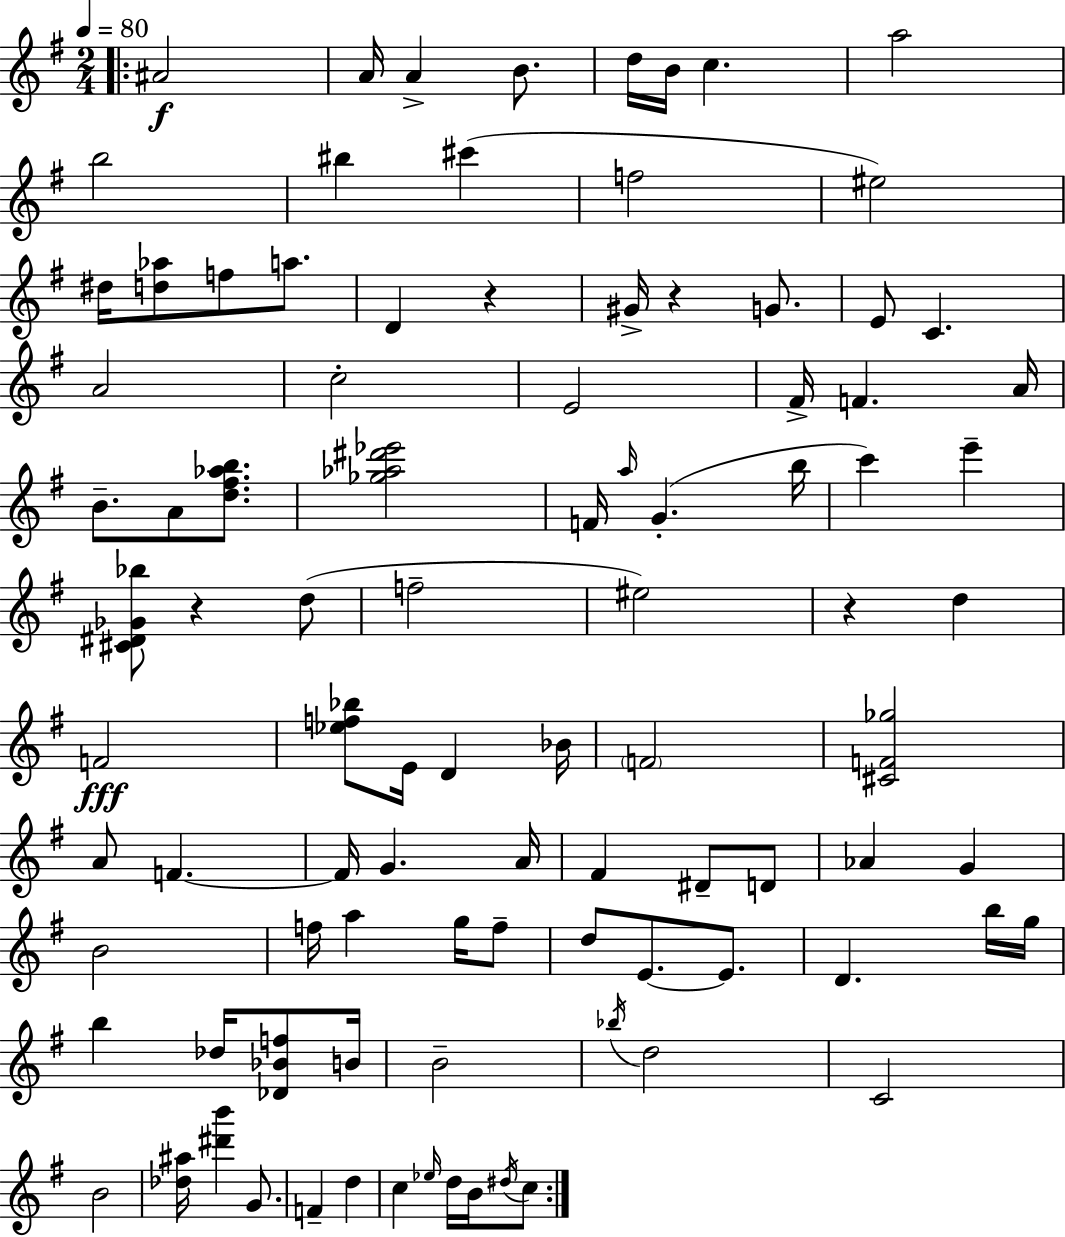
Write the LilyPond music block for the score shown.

{
  \clef treble
  \numericTimeSignature
  \time 2/4
  \key g \major
  \tempo 4 = 80
  \repeat volta 2 { \bar ".|:" ais'2\f | a'16 a'4-> b'8. | d''16 b'16 c''4. | a''2 | \break b''2 | bis''4 cis'''4( | f''2 | eis''2) | \break dis''16 <d'' aes''>8 f''8 a''8. | d'4 r4 | gis'16-> r4 g'8. | e'8 c'4. | \break a'2 | c''2-. | e'2 | fis'16-> f'4. a'16 | \break b'8.-- a'8 <d'' fis'' aes'' b''>8. | <ges'' aes'' dis''' ees'''>2 | f'16 \grace { a''16 }( g'4.-. b''16 | c'''4) e'''4-- | \break <cis' dis' ges' bes''>8 r4 d''8( | f''2-- | eis''2) | r4 d''4 | \break f'2\fff | <ees'' f'' bes''>8 e'16 d'4 bes'16 | \parenthesize f'2 | <cis' f' ges''>2 | \break a'8 f'4.~ | f'16 g'4. a'16 | fis'4 dis'8-- d'8 | aes'4 g'4 | \break b'2 | f''16 a''4 g''16 f''8-- | d''8 e'8.~ e'8. | d'4. b''16 g''16 | \break b''4 des''16 <des' bes' f''>8 b'16 | b'2-- | \acciaccatura { bes''16 } d''2 | c'2 | \break b'2 | <des'' ais''>16 <dis''' b'''>4 g'8. | f'4-- d''4 | c''4 \grace { ees''16 } d''16 b'16 \acciaccatura { dis''16 } c''8 | \break }
}